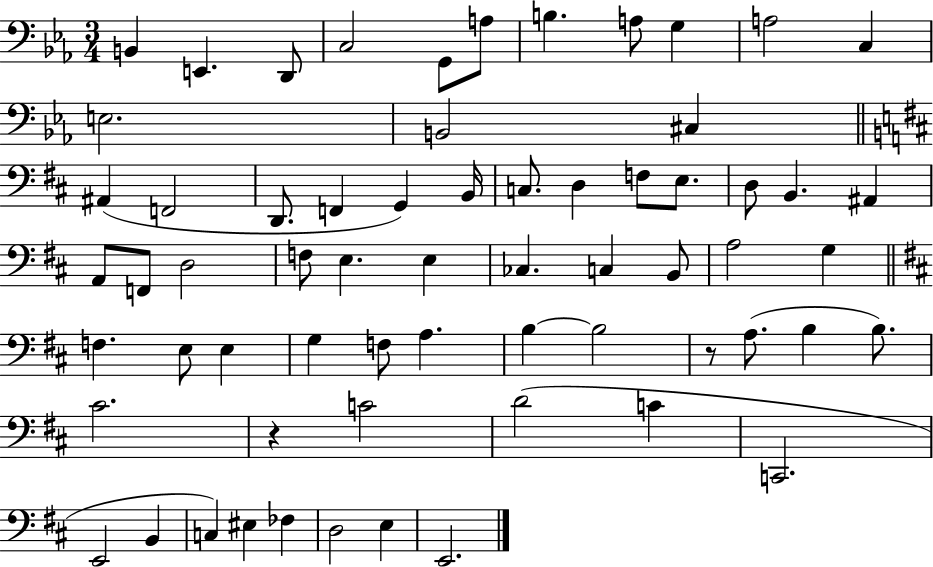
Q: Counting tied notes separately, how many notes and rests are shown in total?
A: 64